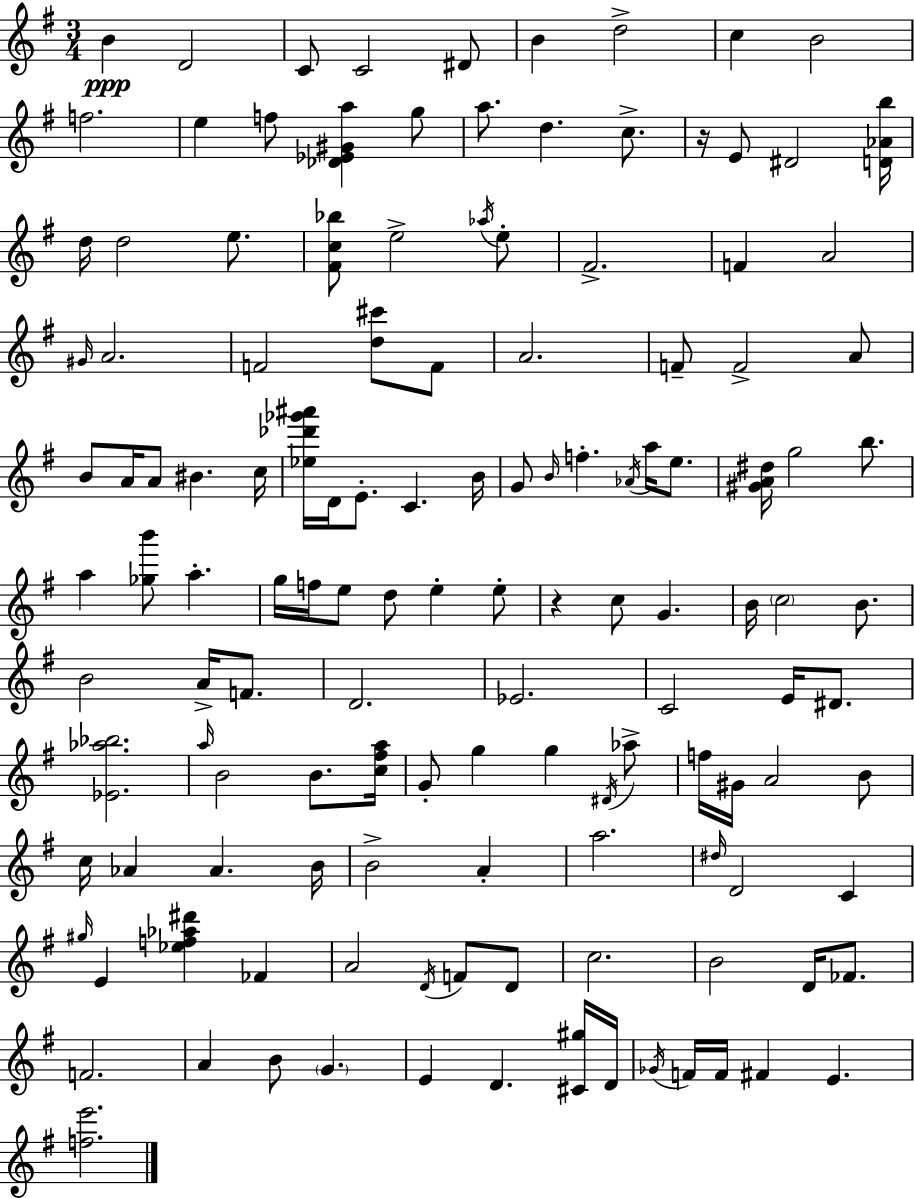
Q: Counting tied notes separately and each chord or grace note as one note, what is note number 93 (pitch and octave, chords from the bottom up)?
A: A4